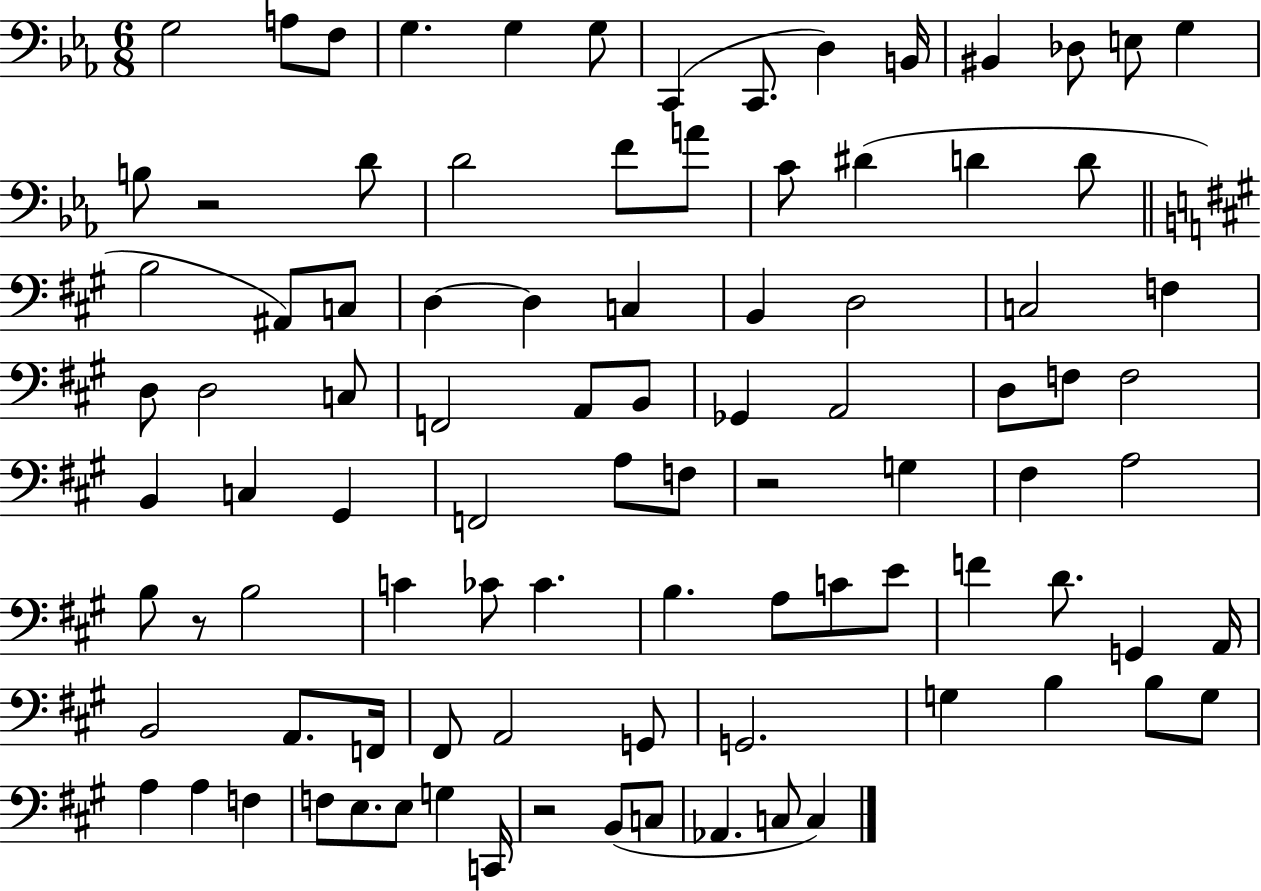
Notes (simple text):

G3/h A3/e F3/e G3/q. G3/q G3/e C2/q C2/e. D3/q B2/s B#2/q Db3/e E3/e G3/q B3/e R/h D4/e D4/h F4/e A4/e C4/e D#4/q D4/q D4/e B3/h A#2/e C3/e D3/q D3/q C3/q B2/q D3/h C3/h F3/q D3/e D3/h C3/e F2/h A2/e B2/e Gb2/q A2/h D3/e F3/e F3/h B2/q C3/q G#2/q F2/h A3/e F3/e R/h G3/q F#3/q A3/h B3/e R/e B3/h C4/q Cb4/e Cb4/q. B3/q. A3/e C4/e E4/e F4/q D4/e. G2/q A2/s B2/h A2/e. F2/s F#2/e A2/h G2/e G2/h. G3/q B3/q B3/e G3/e A3/q A3/q F3/q F3/e E3/e. E3/e G3/q C2/s R/h B2/e C3/e Ab2/q. C3/e C3/q